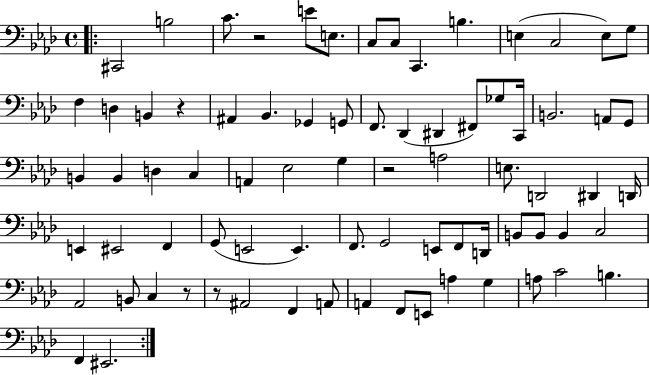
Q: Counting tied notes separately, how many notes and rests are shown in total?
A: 77